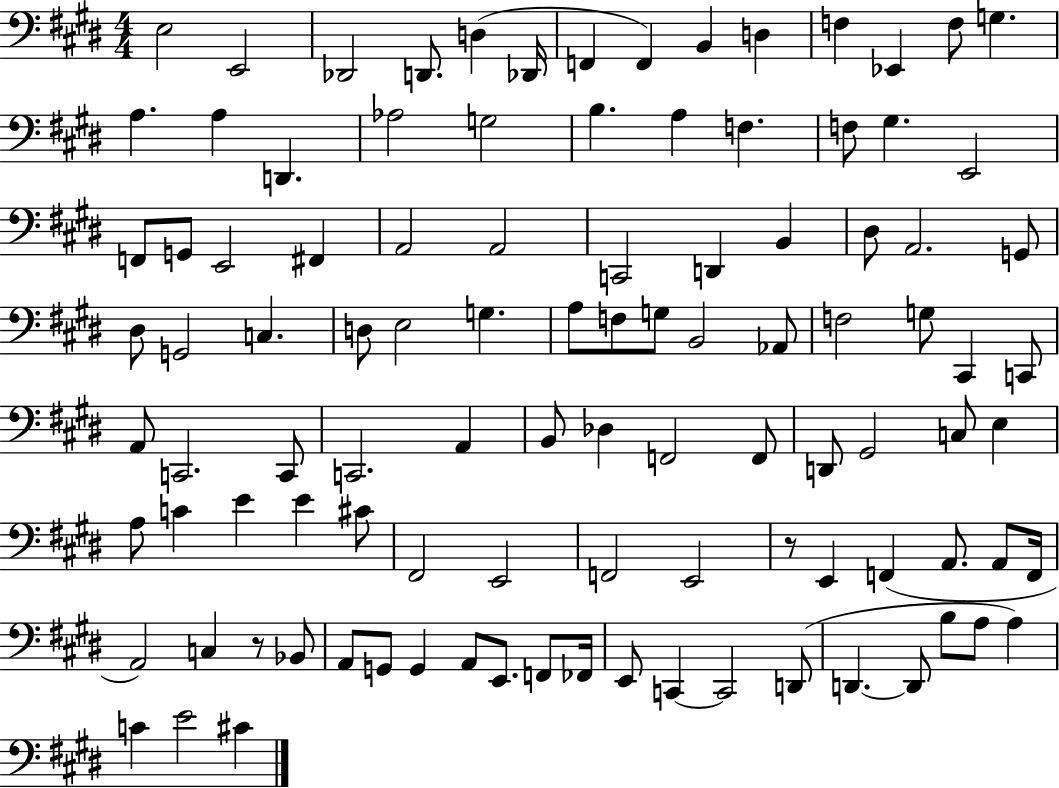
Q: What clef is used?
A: bass